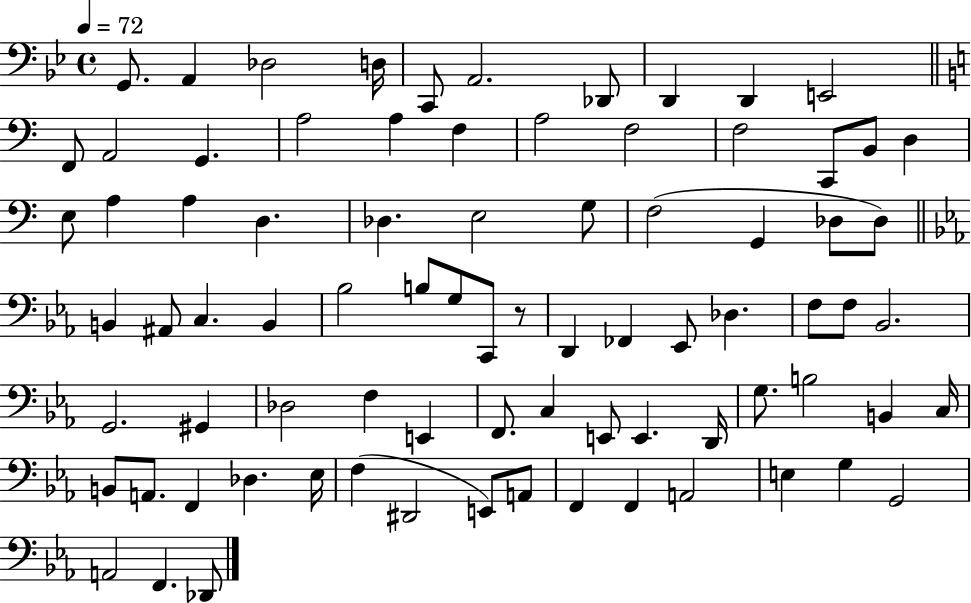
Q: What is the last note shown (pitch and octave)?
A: Db2